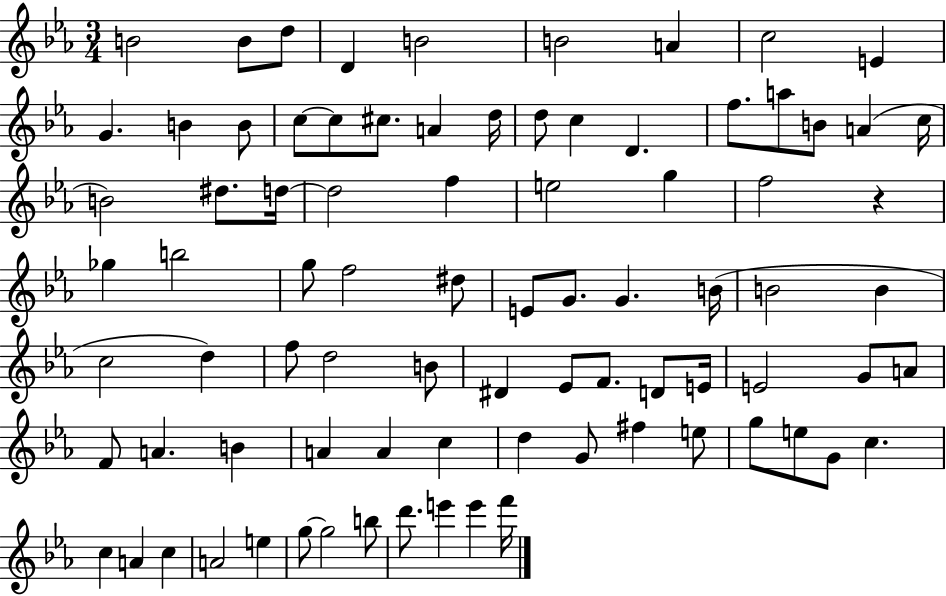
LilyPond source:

{
  \clef treble
  \numericTimeSignature
  \time 3/4
  \key ees \major
  b'2 b'8 d''8 | d'4 b'2 | b'2 a'4 | c''2 e'4 | \break g'4. b'4 b'8 | c''8~ c''8 cis''8. a'4 d''16 | d''8 c''4 d'4. | f''8. a''8 b'8 a'4( c''16 | \break b'2) dis''8. d''16~ | d''2 f''4 | e''2 g''4 | f''2 r4 | \break ges''4 b''2 | g''8 f''2 dis''8 | e'8 g'8. g'4. b'16( | b'2 b'4 | \break c''2 d''4) | f''8 d''2 b'8 | dis'4 ees'8 f'8. d'8 e'16 | e'2 g'8 a'8 | \break f'8 a'4. b'4 | a'4 a'4 c''4 | d''4 g'8 fis''4 e''8 | g''8 e''8 g'8 c''4. | \break c''4 a'4 c''4 | a'2 e''4 | g''8~ g''2 b''8 | d'''8. e'''4 e'''4 f'''16 | \break \bar "|."
}